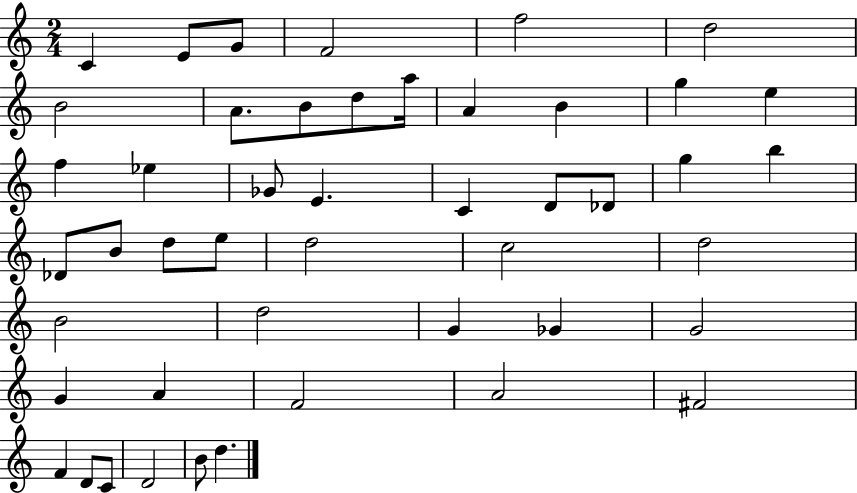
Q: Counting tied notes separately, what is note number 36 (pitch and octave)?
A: G4